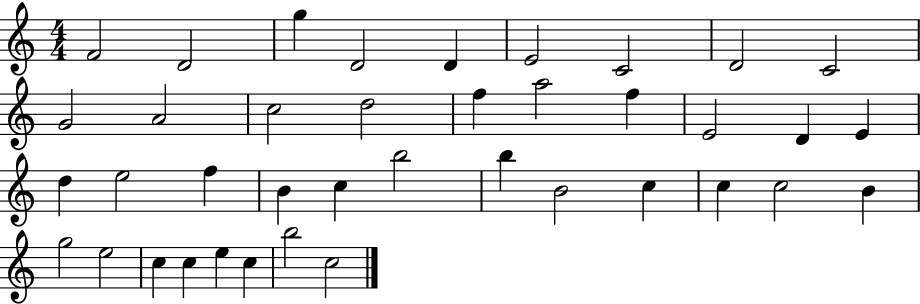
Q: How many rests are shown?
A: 0